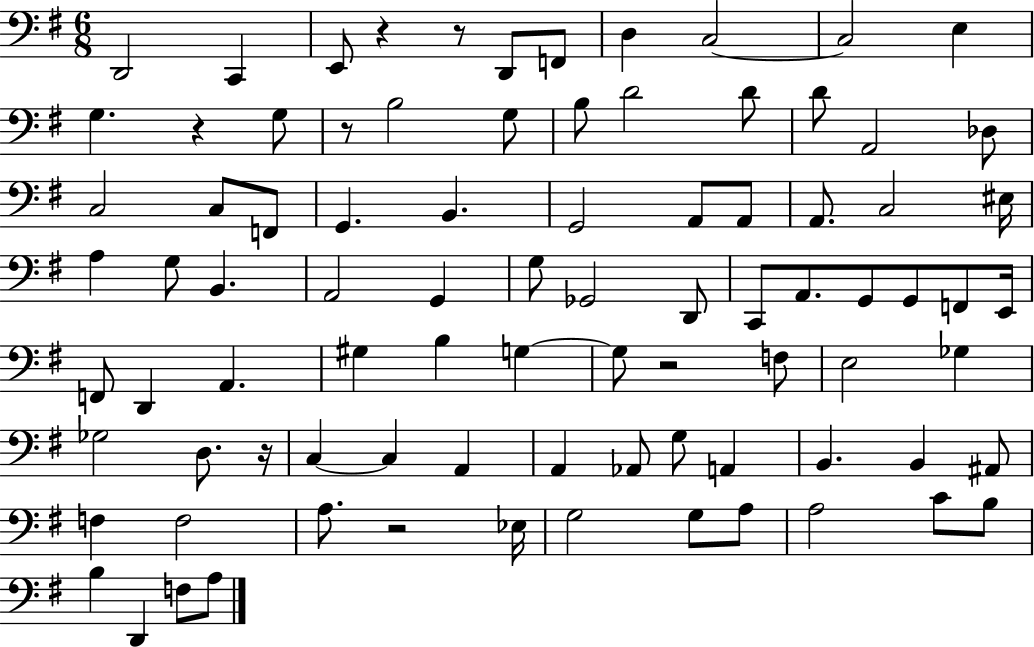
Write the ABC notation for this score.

X:1
T:
M:6/8
L:1/8
K:G clef=bass
D,,4 C,,2 | E,, z2 z D,, =F,, | D,2 C,4- | C,4 E,2 |
G,3 z2 G, | z B,4 G, | B, D4 D | D A,,4 _D, |
C,4 C, =F,, | G,,3 B,,3 | G,,4 A,, A,, | A,,3/2 C,4 ^E,/2 |
A,2 G, B,,3 | A,,4 G,,2 | G, _G,,4 D,, | C,, A,,3/2 G,, G,, =F,, E,,/2 |
=F,, D,,2 A,,3 | ^G,2 B,2 =G,2- | G, z4 =F, | E,4 _G,2 |
_G,4 D,3/2 z/2 | C,2- C,2 A,,2 | A,,2 _A,, G, =A,,2 | B,,3 B,,2 ^A,, |
=F,2 =F,4 | A,3/2 z4 _E,/2 | G,4 G, A, | A,4 C B, |
B,2 D,,2 =F, A, |]